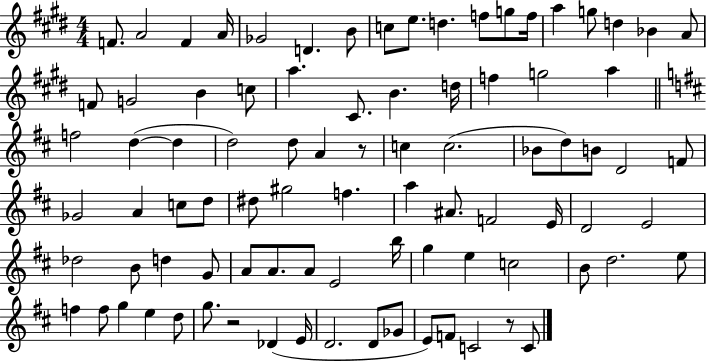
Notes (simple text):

F4/e. A4/h F4/q A4/s Gb4/h D4/q. B4/e C5/e E5/e. D5/q. F5/e G5/e F5/s A5/q G5/e D5/q Bb4/q A4/e F4/e G4/h B4/q C5/e A5/q. C#4/e. B4/q. D5/s F5/q G5/h A5/q F5/h D5/q D5/q D5/h D5/e A4/q R/e C5/q C5/h. Bb4/e D5/e B4/e D4/h F4/e Gb4/h A4/q C5/e D5/e D#5/e G#5/h F5/q. A5/q A#4/e. F4/h E4/s D4/h E4/h Db5/h B4/e D5/q G4/e A4/e A4/e. A4/e E4/h B5/s G5/q E5/q C5/h B4/e D5/h. E5/e F5/q F5/e G5/q E5/q D5/e G5/e. R/h Db4/q E4/s D4/h. D4/e Gb4/e E4/e F4/e C4/h R/e C4/e